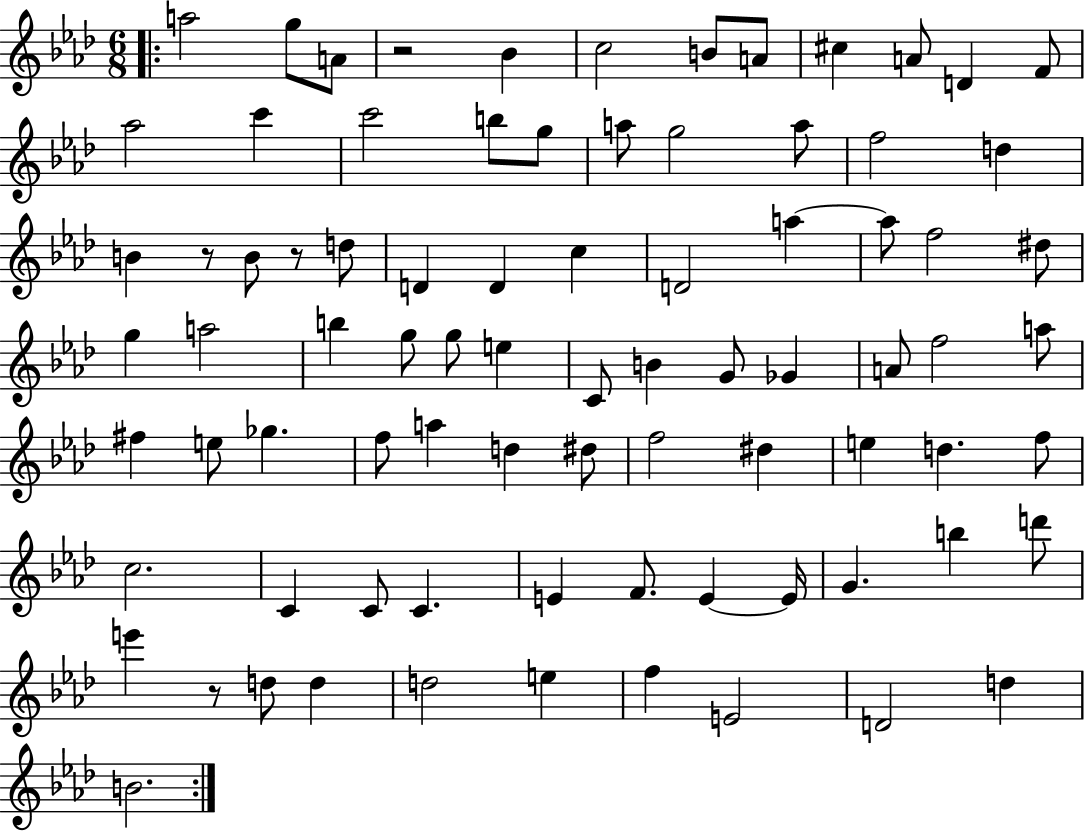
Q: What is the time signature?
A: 6/8